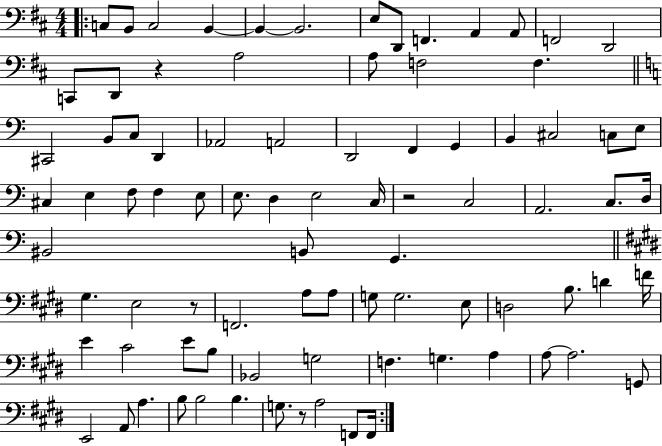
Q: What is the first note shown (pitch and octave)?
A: C3